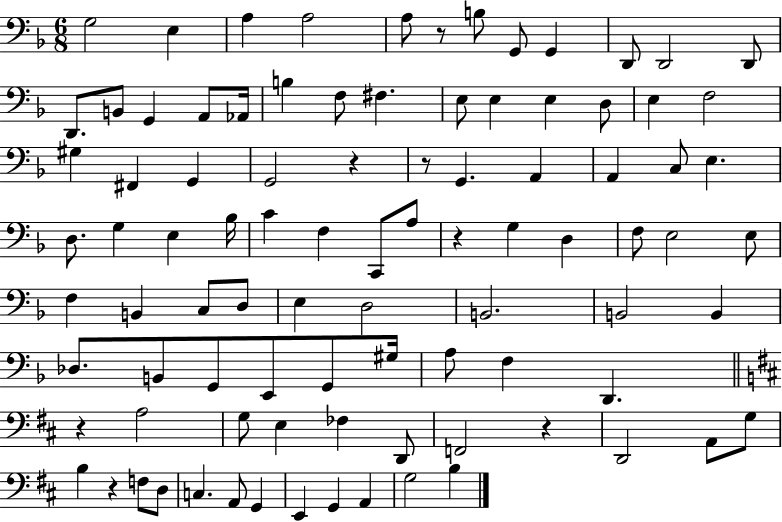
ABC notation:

X:1
T:
M:6/8
L:1/8
K:F clef=bass
G,4 E,2 | A,2 A,4 | A, z =B, G,, G,,2 | D,, D,,4 D,, |
D,,3/2 =B,, G,,2 A,, _A,,/2 | =B,2 F, ^F,3 | E, E,2 E,2 D, | E,2 F,4 |
^G,2 ^F,,2 =G,,2 | G,,4 z2 | z G,,3 A,,2 | A,,2 C, E,3 |
D,3/2 G,2 E,2 B,/2 | C2 F,2 C,, A, | z2 G,2 D,2 | F, E,4 E, |
F,2 =B,,2 C, D, | E,2 D,4 | =B,,6 | =B,,4 =B,,2 |
_D,3/2 =B,, G,, E,, G,, ^G,/2 | A, F,2 D,,3 ||
K:D clef=bass
z2 A,4 | G, E,2 _F,2 D,, | =F,,4 z2 | D,,4 A,, G, |
B,2 z2 =F, D, | =C,3 A,, G,,2 | E,,2 G,,2 A,,2 | G,4 B,2 |]